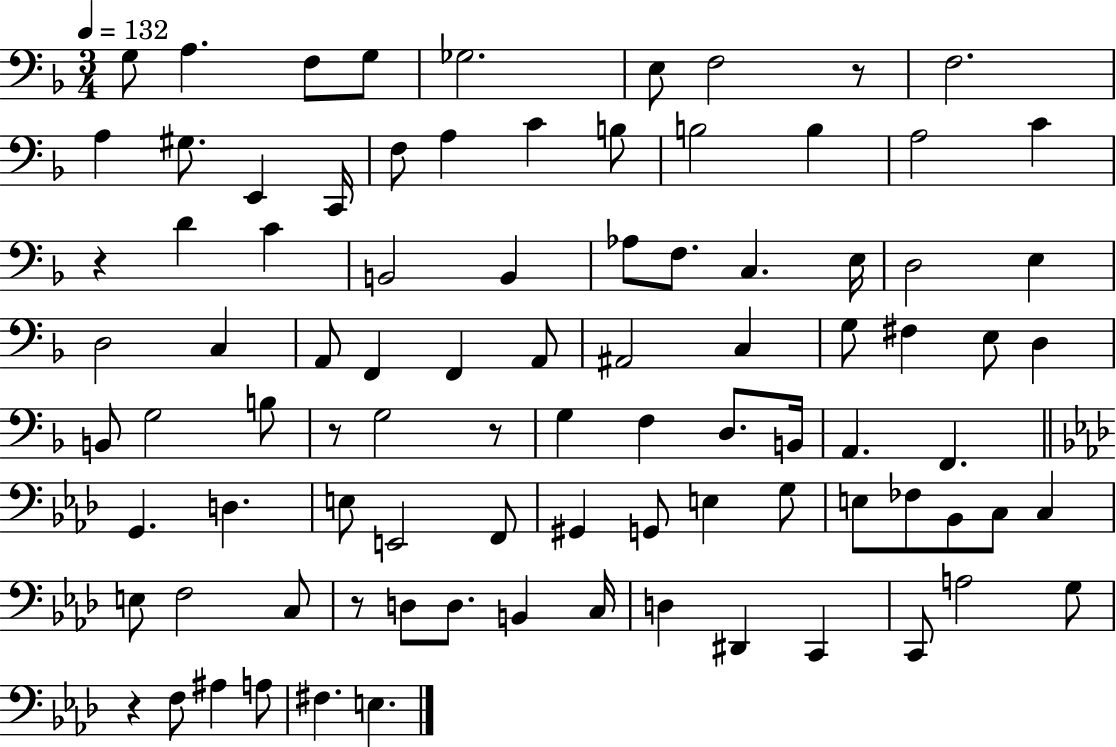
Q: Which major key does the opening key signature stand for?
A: F major